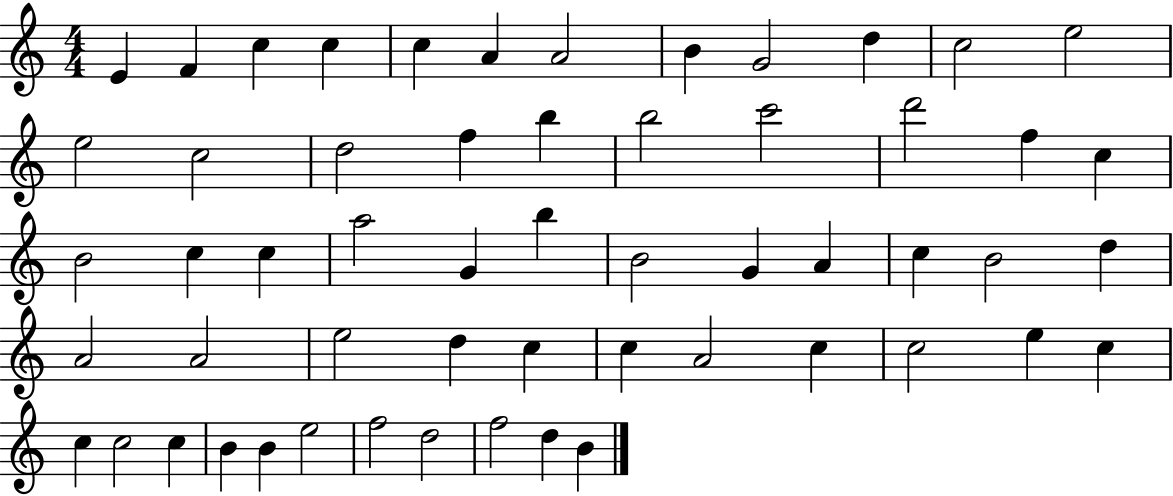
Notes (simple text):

E4/q F4/q C5/q C5/q C5/q A4/q A4/h B4/q G4/h D5/q C5/h E5/h E5/h C5/h D5/h F5/q B5/q B5/h C6/h D6/h F5/q C5/q B4/h C5/q C5/q A5/h G4/q B5/q B4/h G4/q A4/q C5/q B4/h D5/q A4/h A4/h E5/h D5/q C5/q C5/q A4/h C5/q C5/h E5/q C5/q C5/q C5/h C5/q B4/q B4/q E5/h F5/h D5/h F5/h D5/q B4/q